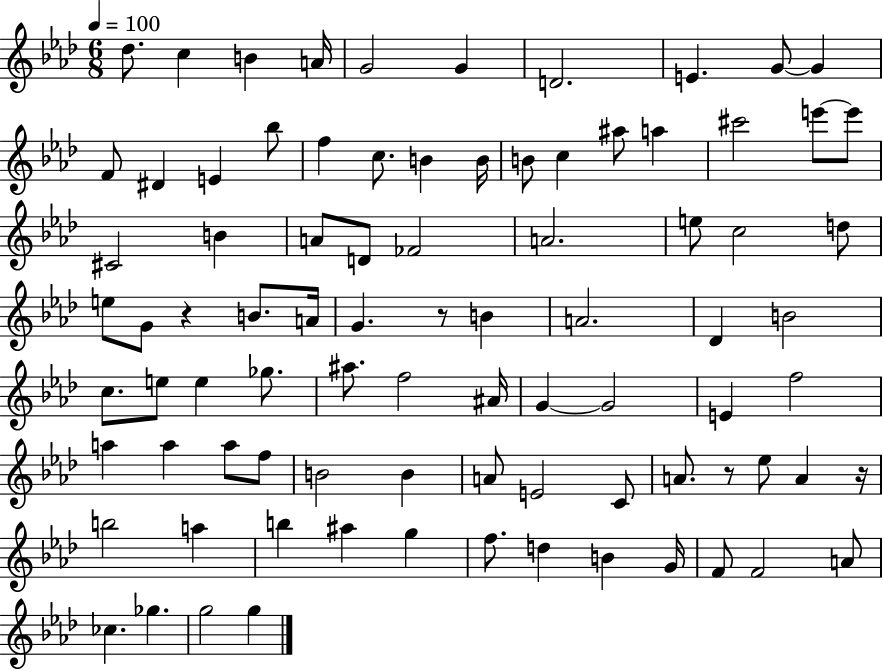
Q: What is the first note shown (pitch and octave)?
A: Db5